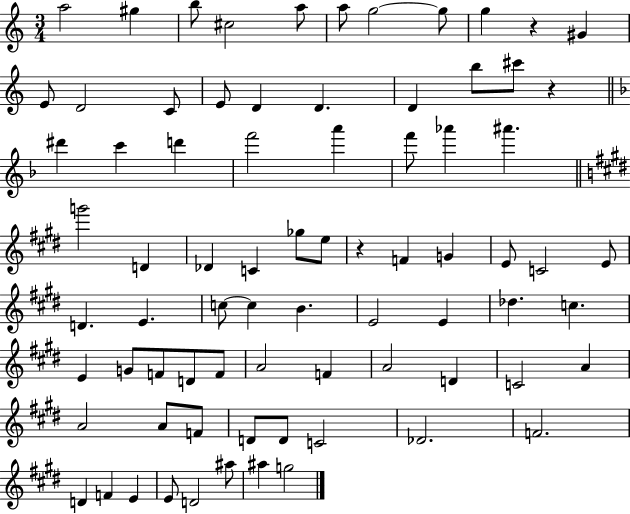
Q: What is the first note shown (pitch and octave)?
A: A5